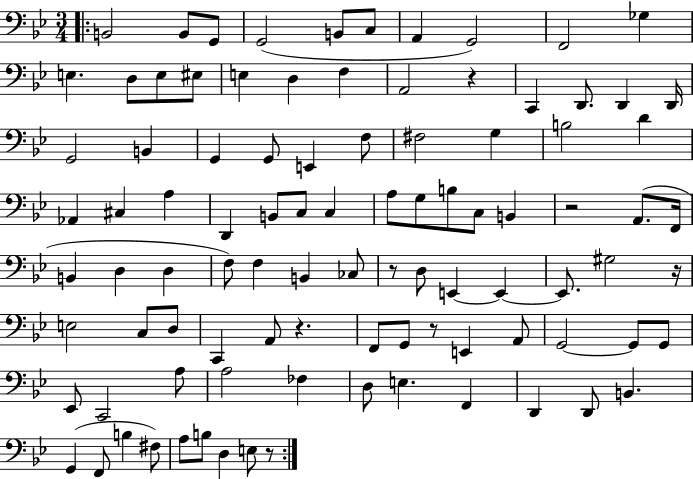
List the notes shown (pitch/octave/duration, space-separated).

B2/h B2/e G2/e G2/h B2/e C3/e A2/q G2/h F2/h Gb3/q E3/q. D3/e E3/e E#3/e E3/q D3/q F3/q A2/h R/q C2/q D2/e. D2/q D2/s G2/h B2/q G2/q G2/e E2/q F3/e F#3/h G3/q B3/h D4/q Ab2/q C#3/q A3/q D2/q B2/e C3/e C3/q A3/e G3/e B3/e C3/e B2/q R/h A2/e. F2/s B2/q D3/q D3/q F3/e F3/q B2/q Cb3/e R/e D3/e E2/q E2/q E2/e. G#3/h R/s E3/h C3/e D3/e C2/q A2/e R/q. F2/e G2/e R/e E2/q A2/e G2/h G2/e G2/e Eb2/e C2/h A3/e A3/h Fb3/q D3/e E3/q. F2/q D2/q D2/e B2/q. G2/q F2/e B3/q F#3/e A3/e B3/e D3/q E3/e R/e